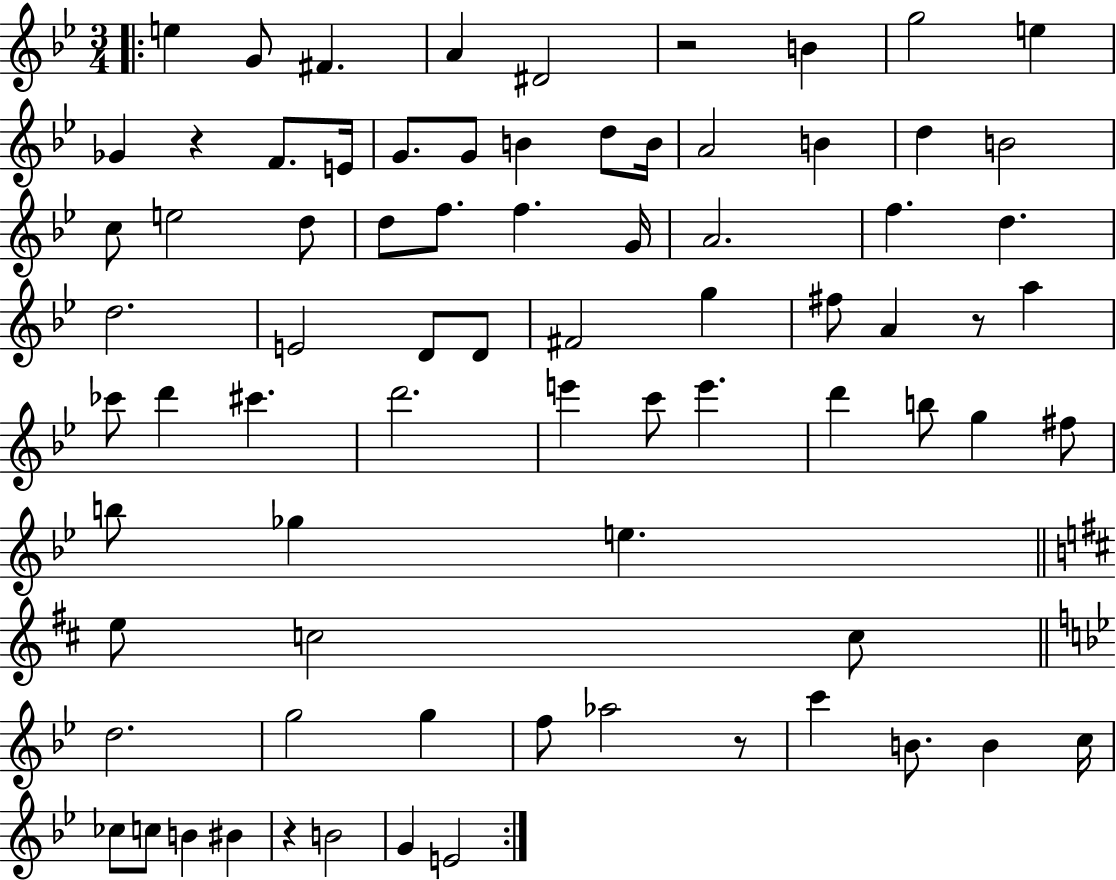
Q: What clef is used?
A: treble